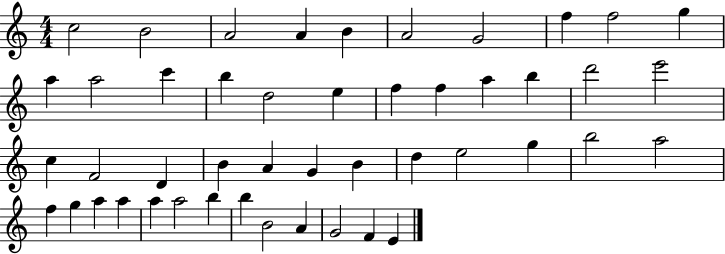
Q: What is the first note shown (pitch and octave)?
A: C5